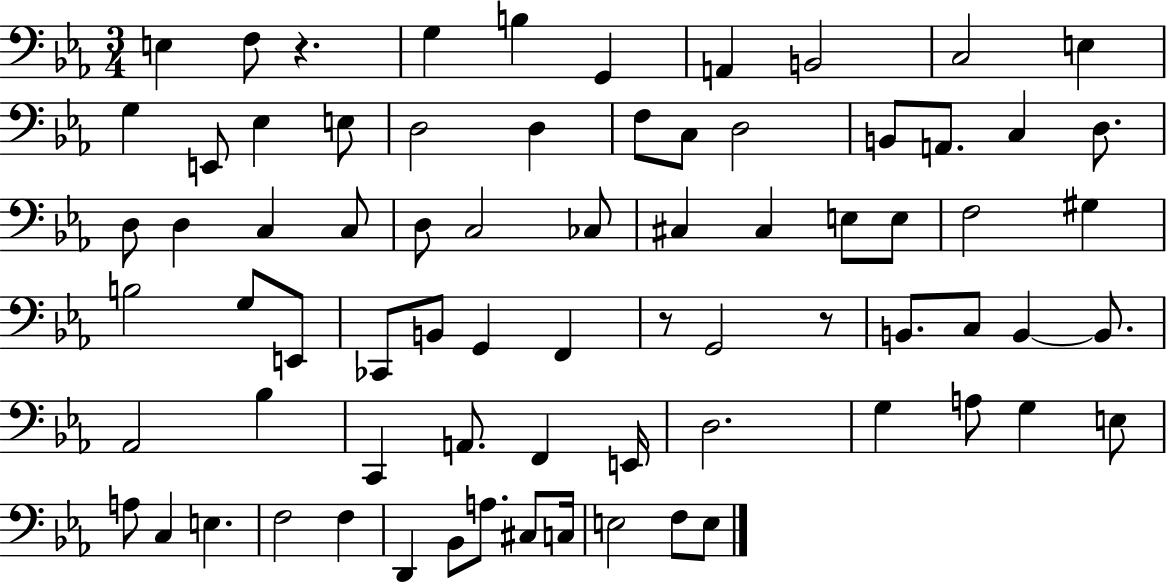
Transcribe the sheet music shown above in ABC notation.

X:1
T:
M:3/4
L:1/8
K:Eb clef=bass
=E,2 F, z3 | G,2 =B,2 G,,2 | =A,,2 =B,,4 | C,4 =E,2 |
G,2 =E,, _E,2 =E, | D,4 D,2 | F, C, D,4 | =B,, =A,,3/2 C,2 D,3/2 |
D, D,2 C,2 C, | D, C,4 _C, | ^C,2 ^C,2 =E, =E, | F,4 ^G,2 |
=B,4 G, =E,, | _C,, =B,, G,,2 F,,2 | z G,,4 z | =B,,3/2 C, =B,,2- =B,,3/2 |
A,,4 B,2 | C,,2 =A,,3/2 F,,2 =E,,/2 | D,6 | G,2 =A, G,2 =E, |
=A, C,2 =E,3 | F,4 F,2 | D,,2 B,, =A,3/2 ^C, =C,/2 | =E,4 F, =E, |]